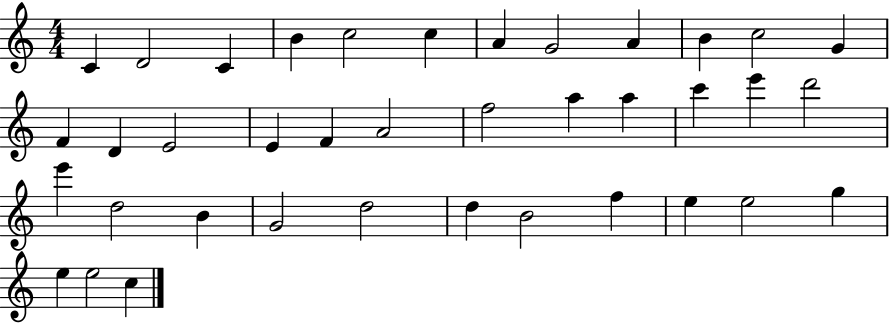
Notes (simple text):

C4/q D4/h C4/q B4/q C5/h C5/q A4/q G4/h A4/q B4/q C5/h G4/q F4/q D4/q E4/h E4/q F4/q A4/h F5/h A5/q A5/q C6/q E6/q D6/h E6/q D5/h B4/q G4/h D5/h D5/q B4/h F5/q E5/q E5/h G5/q E5/q E5/h C5/q